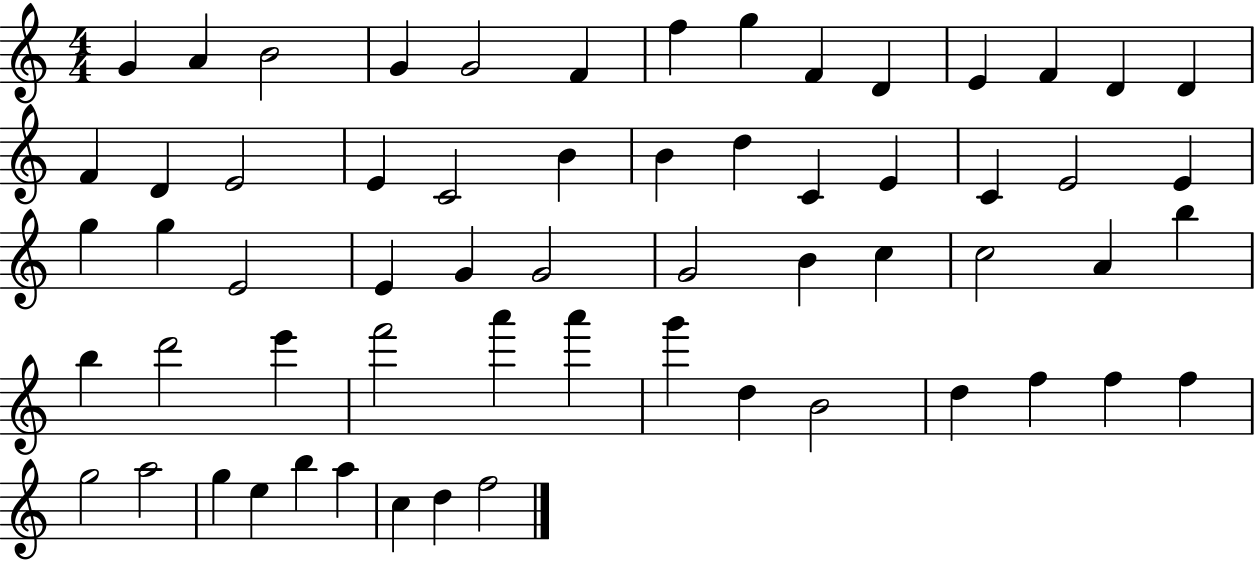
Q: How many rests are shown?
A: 0